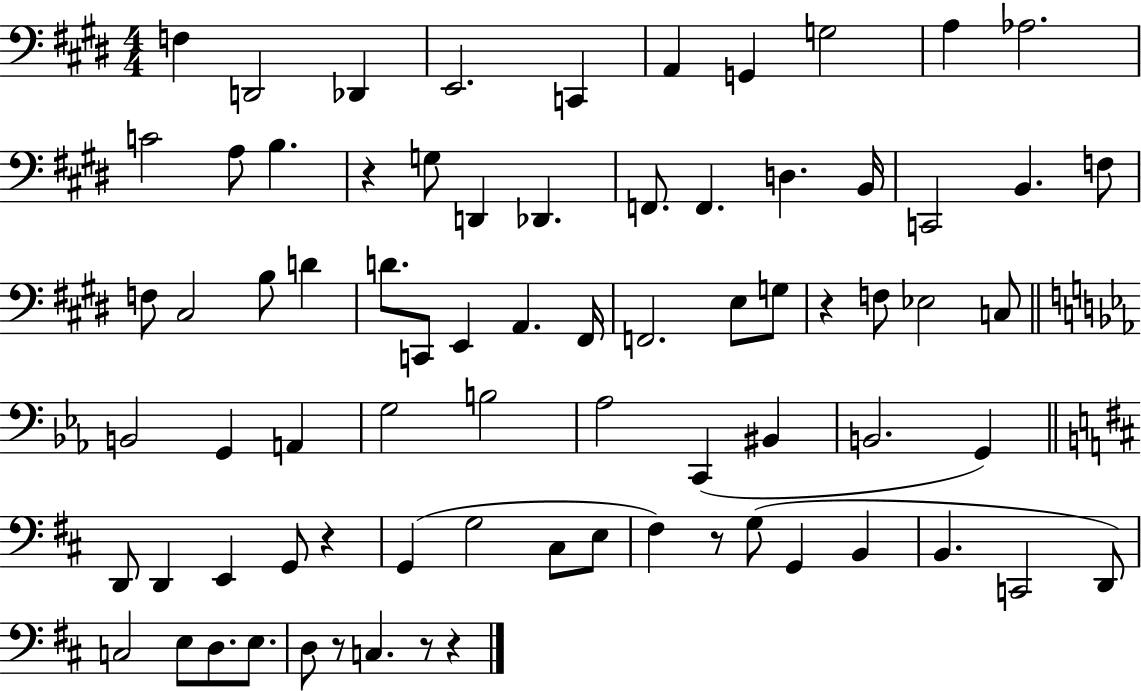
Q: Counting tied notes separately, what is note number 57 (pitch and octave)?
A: F#3